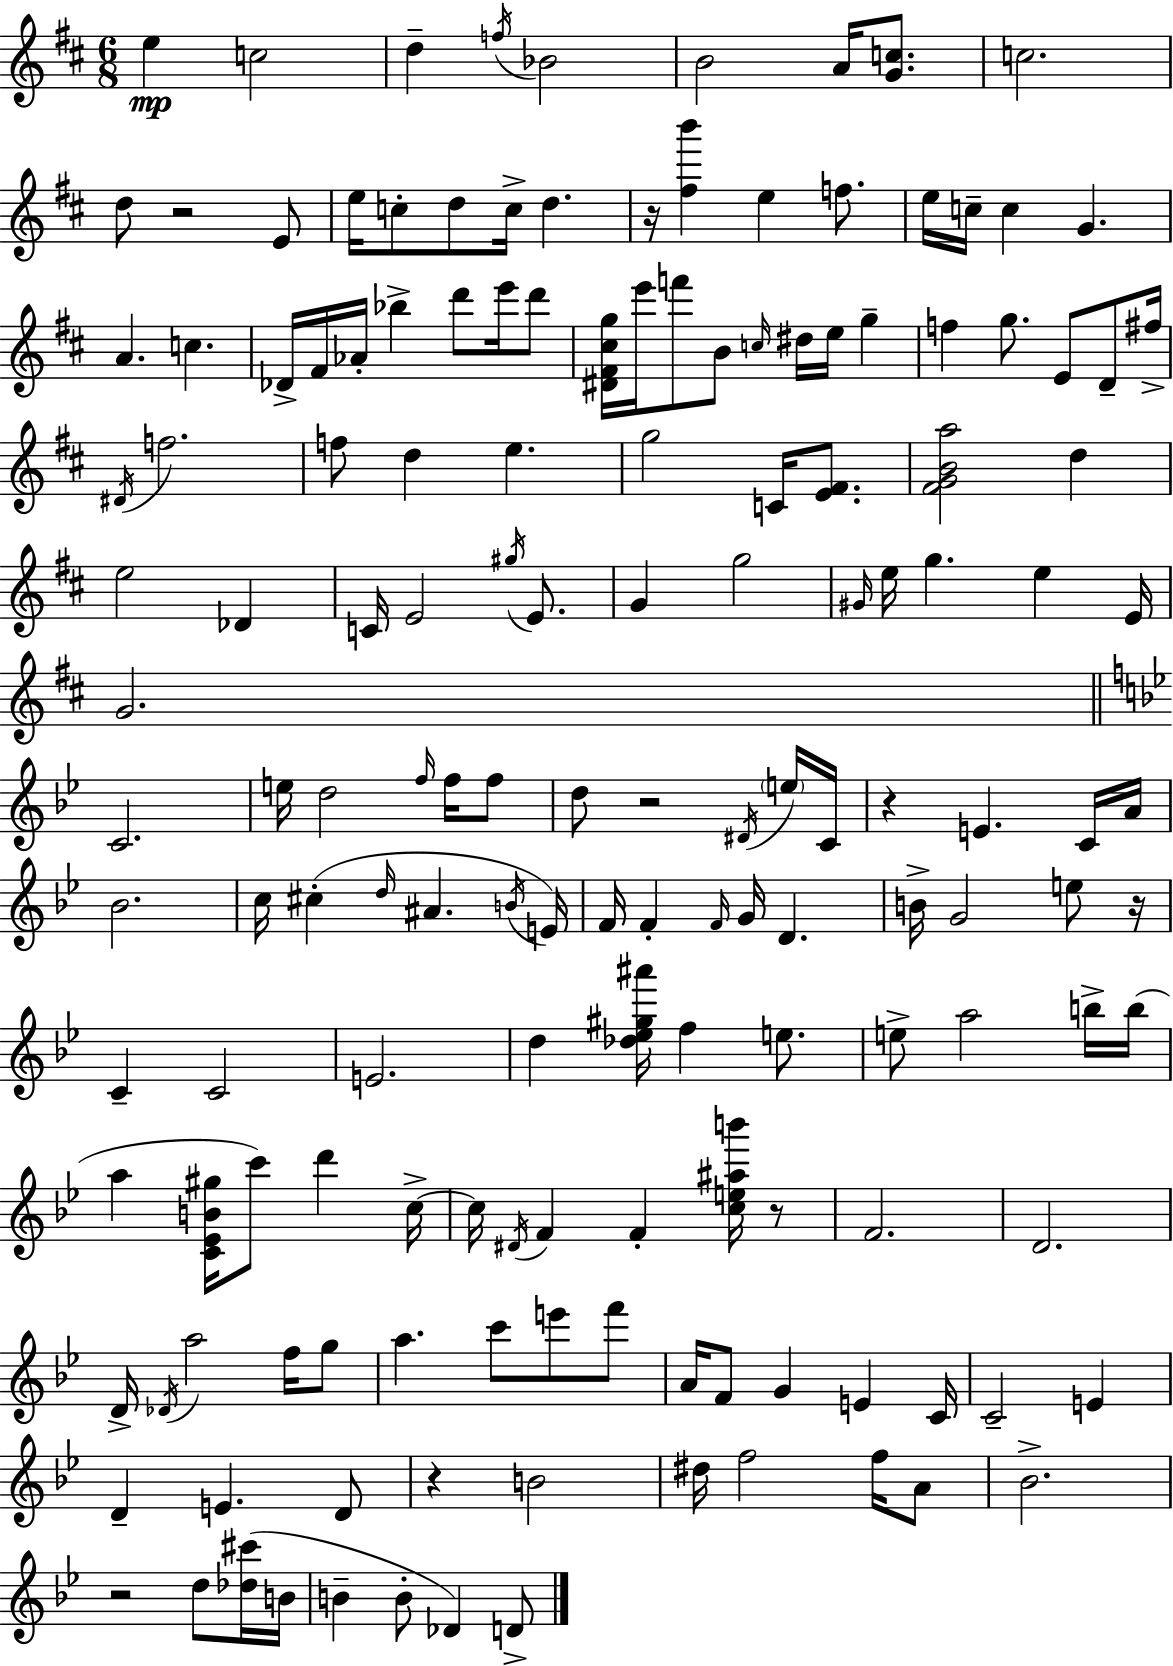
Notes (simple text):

E5/q C5/h D5/q {F5/s} Bb4/h B4/h A4/s [G4,C5]/e. C5/h. D5/e R/h E4/e E5/s C5/e D5/e C5/s D5/q. R/s [F#5,B6]/q E5/q F5/e. E5/s C5/s C5/q G4/q. A4/q. C5/q. Db4/s F#4/s Ab4/s Bb5/q D6/e E6/s D6/e [D#4,F#4,C#5,G5]/s E6/s F6/e B4/e {C5/s} D#5/s E5/s G5/q F5/q G5/e. E4/e D4/e F#5/s {D#4/s} F5/h. F5/e D5/q E5/q. G5/h C4/s [E4,F#4]/e. [F#4,G4,B4,A5]/h D5/q E5/h Db4/q C4/s E4/h {G#5/s} E4/e. G4/q G5/h {G#4/s} E5/s G5/q. E5/q E4/s G4/h. C4/h. E5/s D5/h {F5/s} F5/s F5/e D5/e R/h {D#4/s} E5/s C4/s R/q E4/q. C4/s A4/s Bb4/h. C5/s C#5/q {D5/s} A#4/q. {B4/s} E4/s F4/s F4/q {F4/s} G4/s D4/q. B4/s G4/h E5/e R/s C4/q C4/h E4/h. D5/q [Db5,Eb5,G#5,A#6]/s F5/q E5/e. E5/e A5/h B5/s B5/s A5/q [C4,Eb4,B4,G#5]/s C6/e D6/q C5/s C5/s {D#4/s} F4/q F4/q [C5,E5,A#5,B6]/s R/e F4/h. D4/h. D4/s {Db4/s} A5/h F5/s G5/e A5/q. C6/e E6/e F6/e A4/s F4/e G4/q E4/q C4/s C4/h E4/q D4/q E4/q. D4/e R/q B4/h D#5/s F5/h F5/s A4/e Bb4/h. R/h D5/e [Db5,C#6]/s B4/s B4/q B4/e Db4/q D4/e